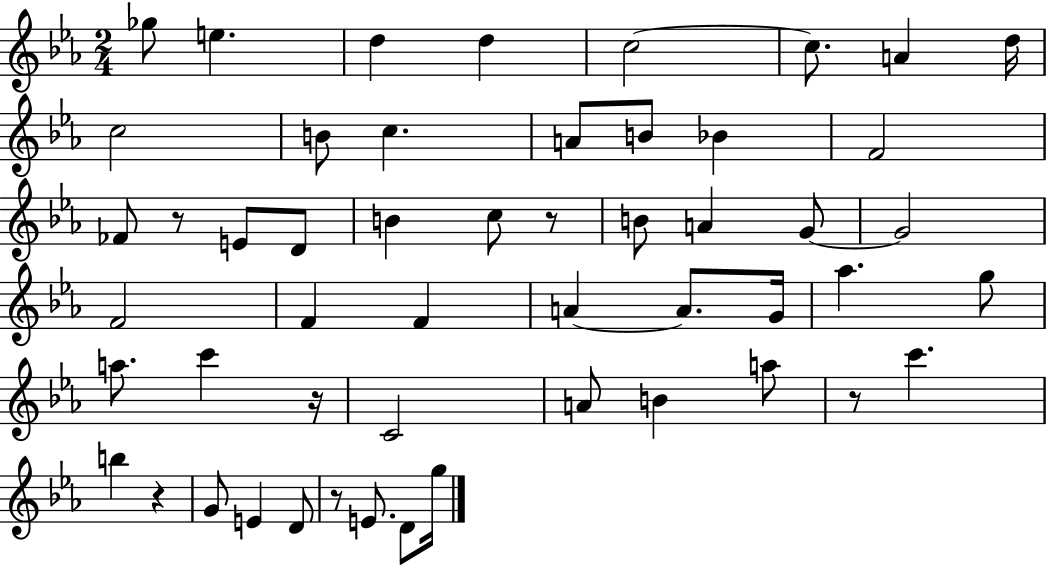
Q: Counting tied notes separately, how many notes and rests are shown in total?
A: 52